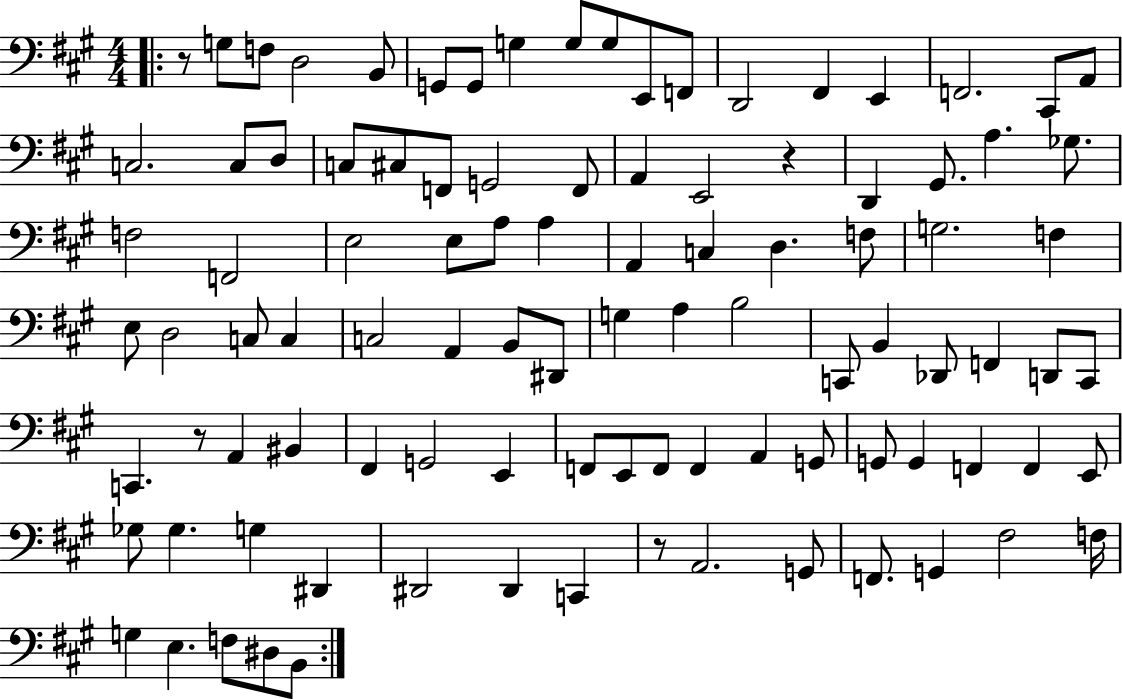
X:1
T:
M:4/4
L:1/8
K:A clef=bass
|: z =G, =F, D,4 B,, | =G,, =G,, =G,2 =G, =G, E,, =F,, | D,,4 F,,2 E,,2 | =F,,6 C,, A,, |
=C,6 =C, D, | =C, ^C, =F,, =G,,4 =F,, | A,,2 E,,4 z2 | D,,2 G,,3/2 A,3 _G,3/2 |
=F,4 =F,,4 | E,4 E, A, A,2 | A,,2 =C,2 D,3 =F, | =G,6 =F,2 |
E, D,4 =C, =C,2 | =C,4 A,,2 B,, ^D,, | =G,2 A,2 B,4 | =C,, B,,2 _D,, =F,,2 =D,, =C,, |
=C,,3 z A,,2 ^B,,2 | F,,2 =G,,4 E,,2 | =F,, E,, =F,, =F,,2 A,,2 =G,, | =G,, =G,,2 =F,,2 =F,,2 E,, |
_G, _G,3 =G,2 ^D,,2 | ^D,,4 ^D,,2 =C,,2 | z A,,6 =G,, | =F,,3/2 =G,,2 ^F,4 =F,/2 |
=G,2 E,3 =F, ^D, B,, :|